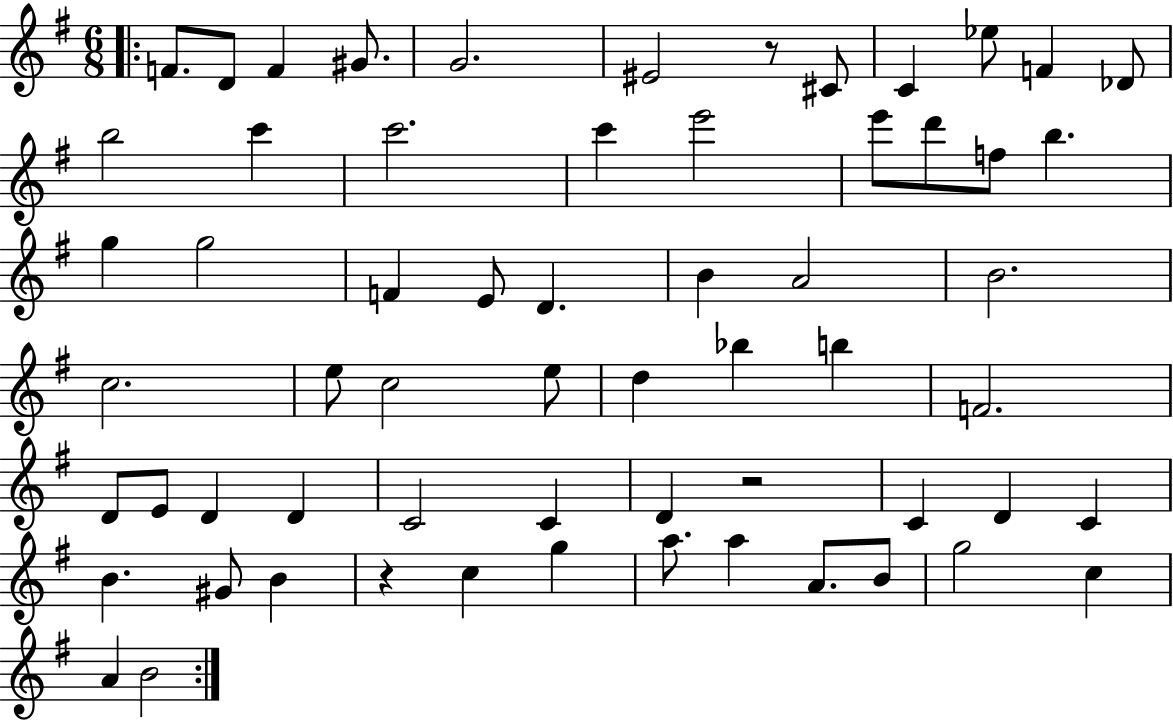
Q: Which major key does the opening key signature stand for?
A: G major